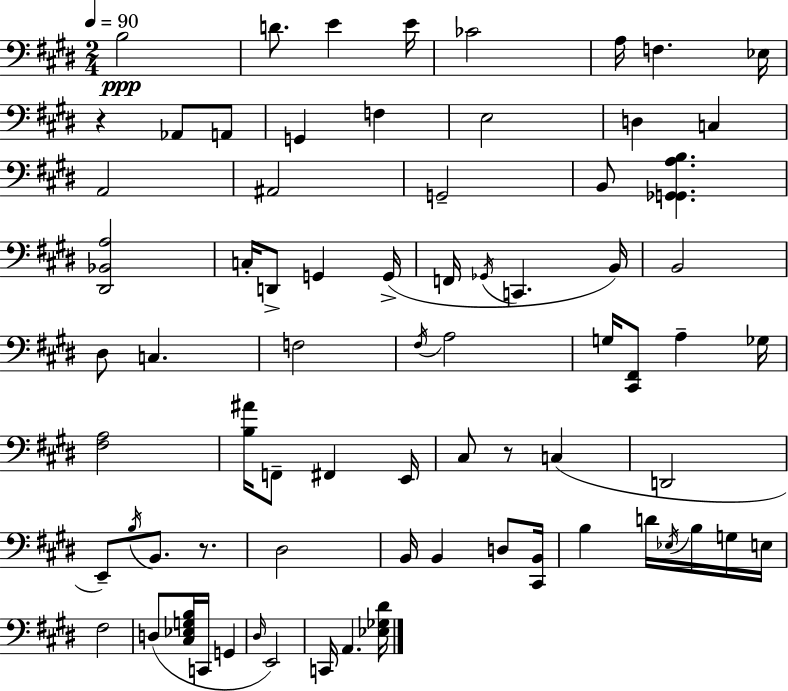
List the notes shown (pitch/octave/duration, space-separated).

B3/h D4/e. E4/q E4/s Cb4/h A3/s F3/q. Eb3/s R/q Ab2/e A2/e G2/q F3/q E3/h D3/q C3/q A2/h A#2/h G2/h B2/e [G2,Gb2,A3,B3]/q. [D#2,Bb2,A3]/h C3/s D2/e G2/q G2/s F2/s {Gb2/s} C2/q. B2/s B2/h D#3/e C3/q. F3/h {F#3/s} A3/h G3/s [C#2,F#2]/e A3/q Gb3/s [F#3,A3]/h [B3,A#4]/s F2/e F#2/q E2/s C#3/e R/e C3/q D2/h E2/e {B3/s} B2/e. R/e. D#3/h B2/s B2/q D3/e [C#2,B2]/s B3/q D4/s {Eb3/s} B3/s G3/s E3/s F#3/h D3/e [C#3,Eb3,G3,B3]/s C2/s G2/q {D#3/s} E2/h C2/s A2/q. [Eb3,Gb3,D#4]/s